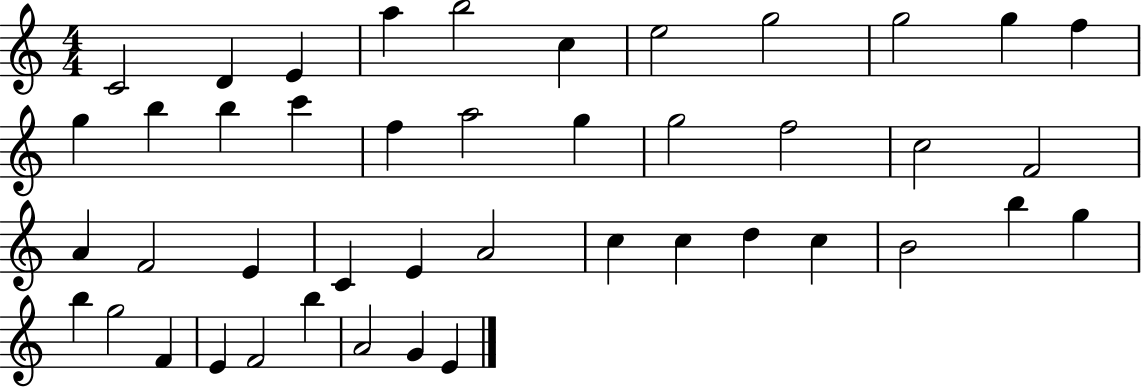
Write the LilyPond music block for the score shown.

{
  \clef treble
  \numericTimeSignature
  \time 4/4
  \key c \major
  c'2 d'4 e'4 | a''4 b''2 c''4 | e''2 g''2 | g''2 g''4 f''4 | \break g''4 b''4 b''4 c'''4 | f''4 a''2 g''4 | g''2 f''2 | c''2 f'2 | \break a'4 f'2 e'4 | c'4 e'4 a'2 | c''4 c''4 d''4 c''4 | b'2 b''4 g''4 | \break b''4 g''2 f'4 | e'4 f'2 b''4 | a'2 g'4 e'4 | \bar "|."
}